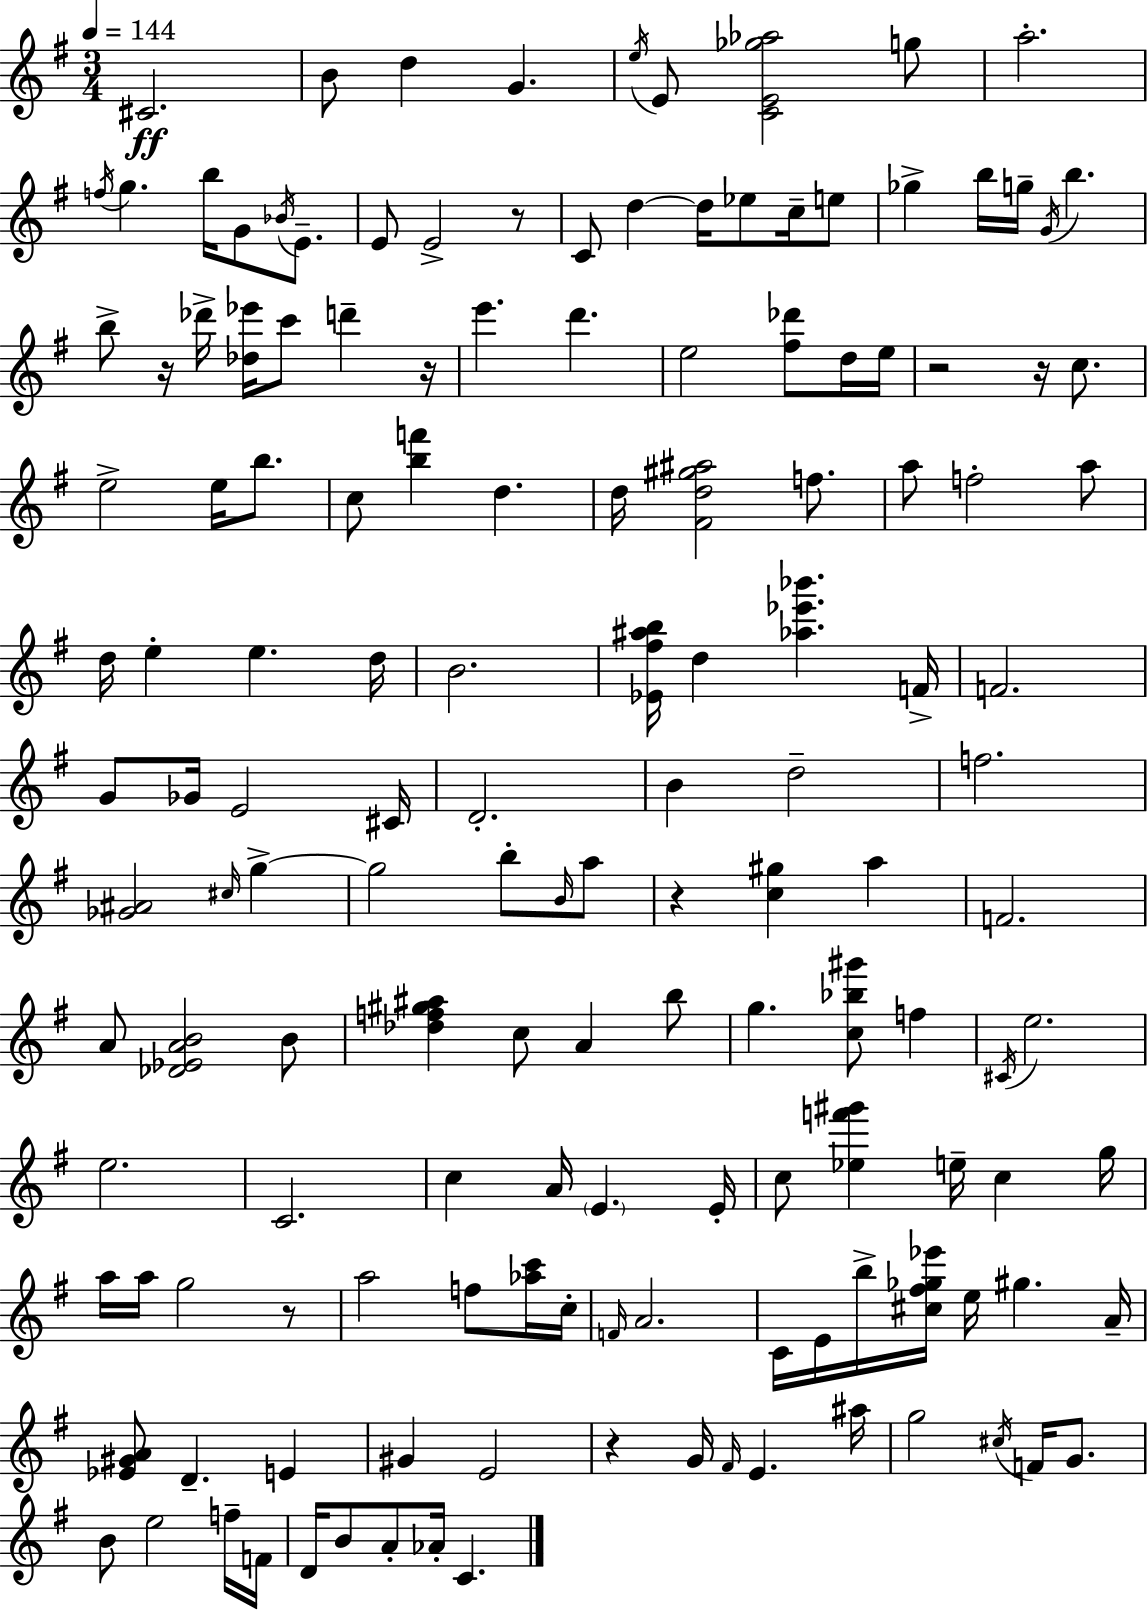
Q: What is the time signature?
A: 3/4